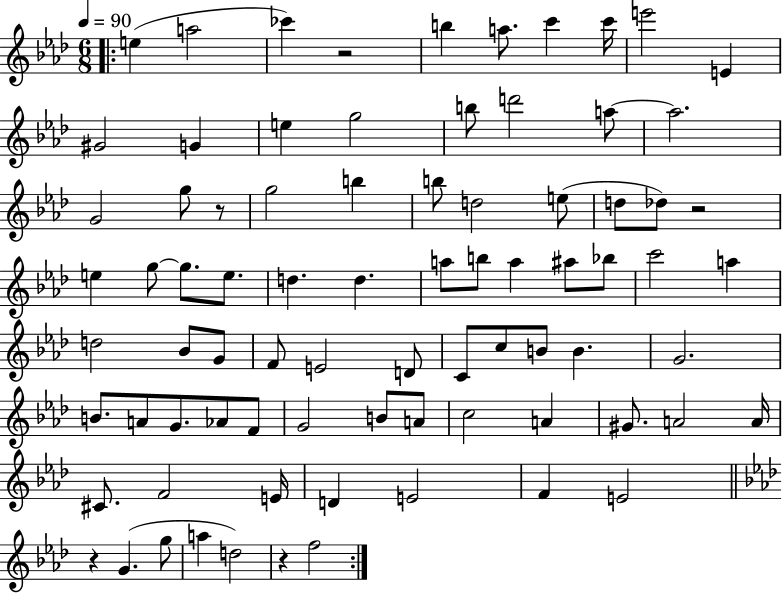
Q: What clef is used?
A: treble